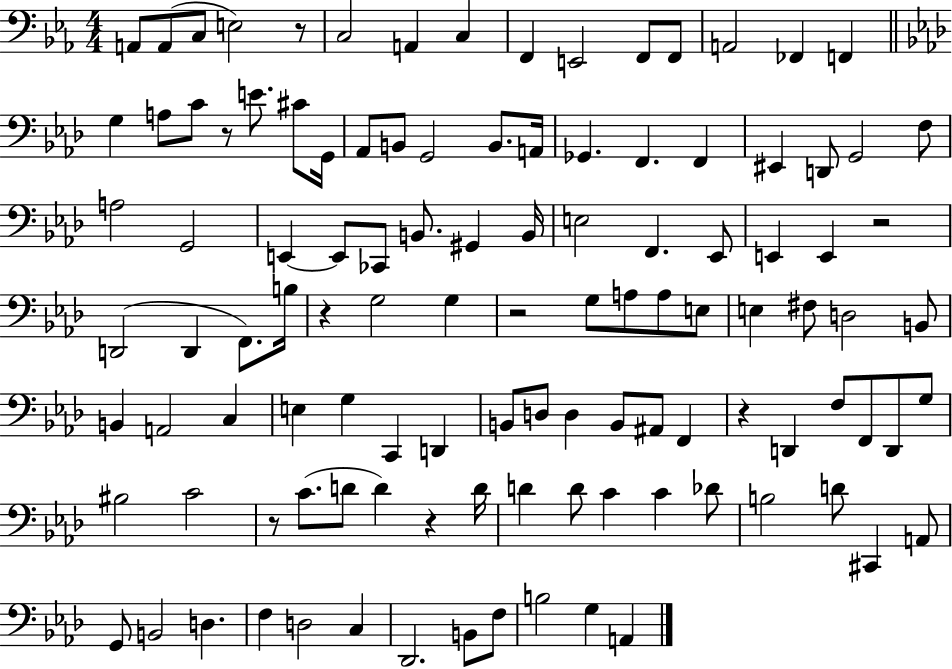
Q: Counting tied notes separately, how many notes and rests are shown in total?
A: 112